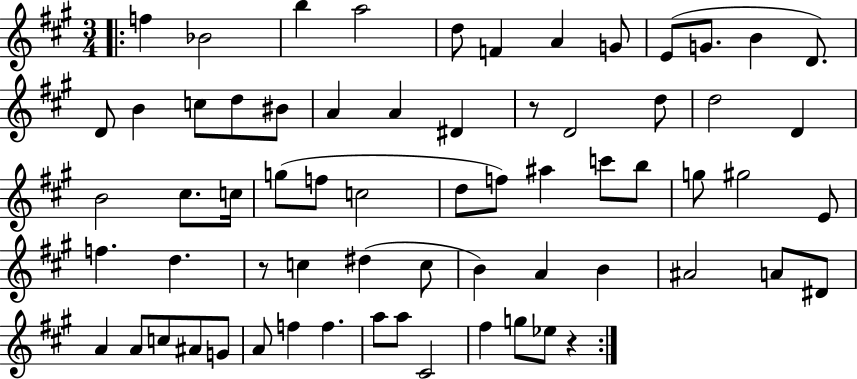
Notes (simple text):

F5/q Bb4/h B5/q A5/h D5/e F4/q A4/q G4/e E4/e G4/e. B4/q D4/e. D4/e B4/q C5/e D5/e B#4/e A4/q A4/q D#4/q R/e D4/h D5/e D5/h D4/q B4/h C#5/e. C5/s G5/e F5/e C5/h D5/e F5/e A#5/q C6/e B5/e G5/e G#5/h E4/e F5/q. D5/q. R/e C5/q D#5/q C5/e B4/q A4/q B4/q A#4/h A4/e D#4/e A4/q A4/e C5/e A#4/e G4/e A4/e F5/q F5/q. A5/e A5/e C#4/h F#5/q G5/e Eb5/e R/q